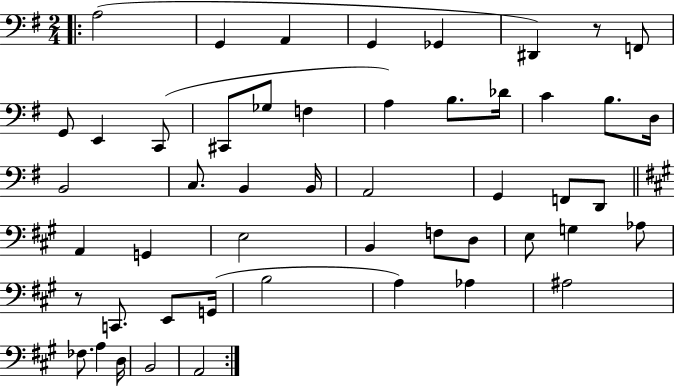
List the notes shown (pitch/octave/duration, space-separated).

A3/h G2/q A2/q G2/q Gb2/q D#2/q R/e F2/e G2/e E2/q C2/e C#2/e Gb3/e F3/q A3/q B3/e. Db4/s C4/q B3/e. D3/s B2/h C3/e. B2/q B2/s A2/h G2/q F2/e D2/e A2/q G2/q E3/h B2/q F3/e D3/e E3/e G3/q Ab3/e R/e C2/e. E2/e G2/s B3/h A3/q Ab3/q A#3/h Fb3/e. A3/q D3/s B2/h A2/h